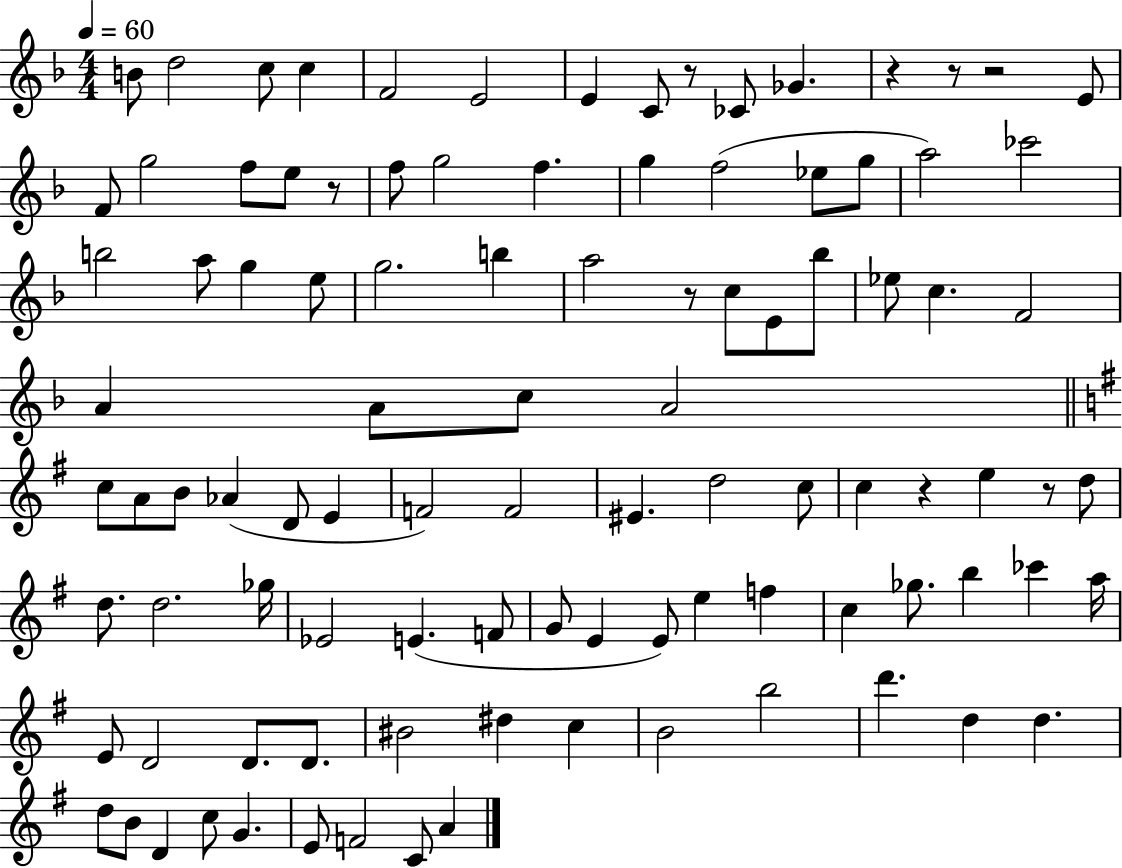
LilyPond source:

{
  \clef treble
  \numericTimeSignature
  \time 4/4
  \key f \major
  \tempo 4 = 60
  b'8 d''2 c''8 c''4 | f'2 e'2 | e'4 c'8 r8 ces'8 ges'4. | r4 r8 r2 e'8 | \break f'8 g''2 f''8 e''8 r8 | f''8 g''2 f''4. | g''4 f''2( ees''8 g''8 | a''2) ces'''2 | \break b''2 a''8 g''4 e''8 | g''2. b''4 | a''2 r8 c''8 e'8 bes''8 | ees''8 c''4. f'2 | \break a'4 a'8 c''8 a'2 | \bar "||" \break \key g \major c''8 a'8 b'8 aes'4( d'8 e'4 | f'2) f'2 | eis'4. d''2 c''8 | c''4 r4 e''4 r8 d''8 | \break d''8. d''2. ges''16 | ees'2 e'4.( f'8 | g'8 e'4 e'8) e''4 f''4 | c''4 ges''8. b''4 ces'''4 a''16 | \break e'8 d'2 d'8. d'8. | bis'2 dis''4 c''4 | b'2 b''2 | d'''4. d''4 d''4. | \break d''8 b'8 d'4 c''8 g'4. | e'8 f'2 c'8 a'4 | \bar "|."
}